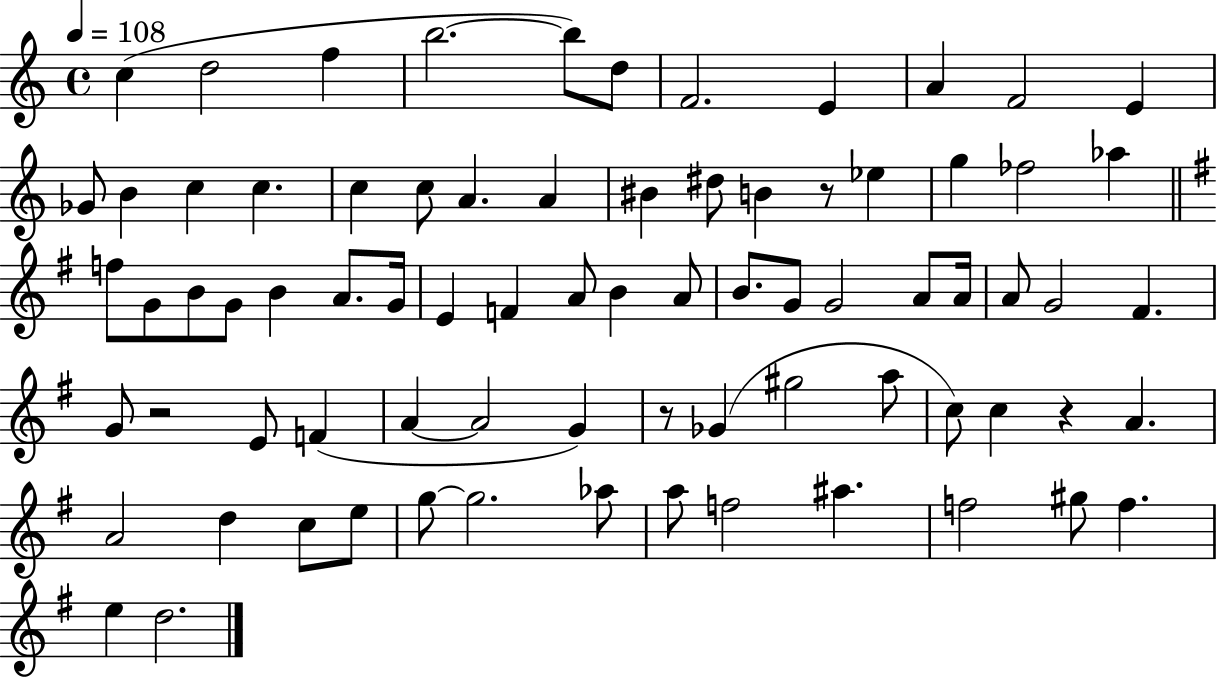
C5/q D5/h F5/q B5/h. B5/e D5/e F4/h. E4/q A4/q F4/h E4/q Gb4/e B4/q C5/q C5/q. C5/q C5/e A4/q. A4/q B#4/q D#5/e B4/q R/e Eb5/q G5/q Fb5/h Ab5/q F5/e G4/e B4/e G4/e B4/q A4/e. G4/s E4/q F4/q A4/e B4/q A4/e B4/e. G4/e G4/h A4/e A4/s A4/e G4/h F#4/q. G4/e R/h E4/e F4/q A4/q A4/h G4/q R/e Gb4/q G#5/h A5/e C5/e C5/q R/q A4/q. A4/h D5/q C5/e E5/e G5/e G5/h. Ab5/e A5/e F5/h A#5/q. F5/h G#5/e F5/q. E5/q D5/h.